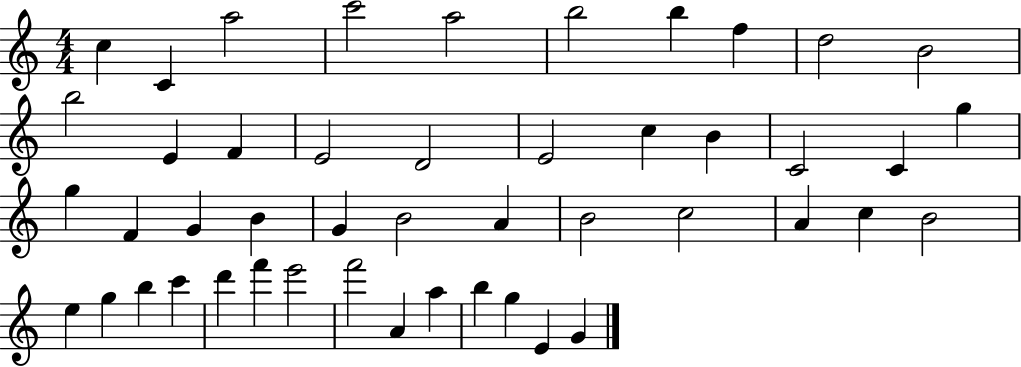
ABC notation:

X:1
T:
M:4/4
L:1/8
K:C
c2 C2 a4 | c'4 a4 | b4 b2 f2 | d4 B4 |
b4 E2 F2 | E4 D4 | E4 c2 B2 | C4 C2 g2 |
g2 F2 G2 B2 | G2 B4 A2 | B4 c4 | A2 c2 B4 |
e2 g2 b2 c'2 | d'2 f'2 e'4 | f'4 A2 a2 | b2 g2 E2 G2 |]